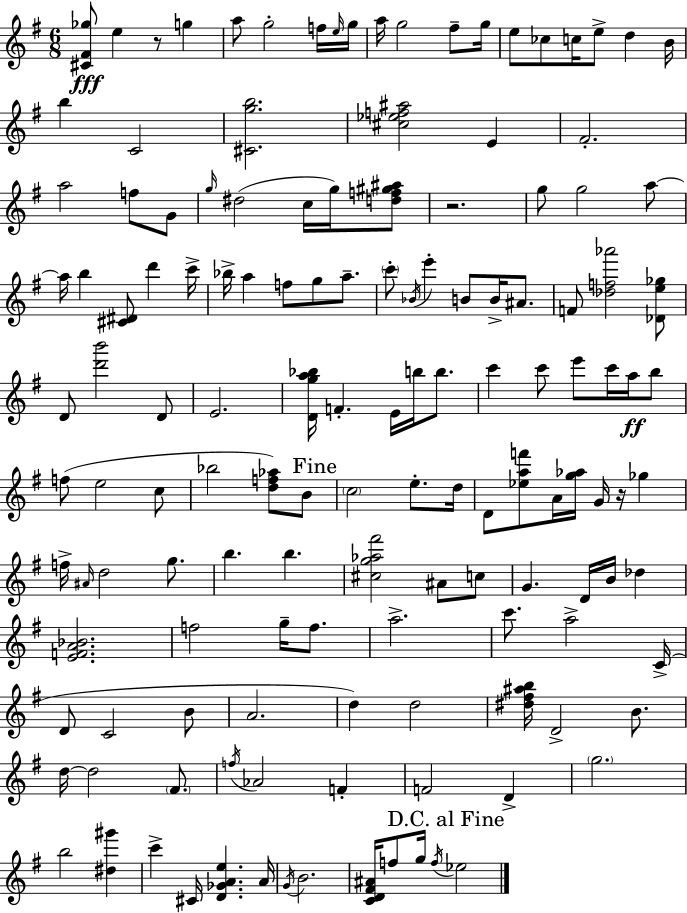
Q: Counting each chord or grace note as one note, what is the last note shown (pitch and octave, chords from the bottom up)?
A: Eb5